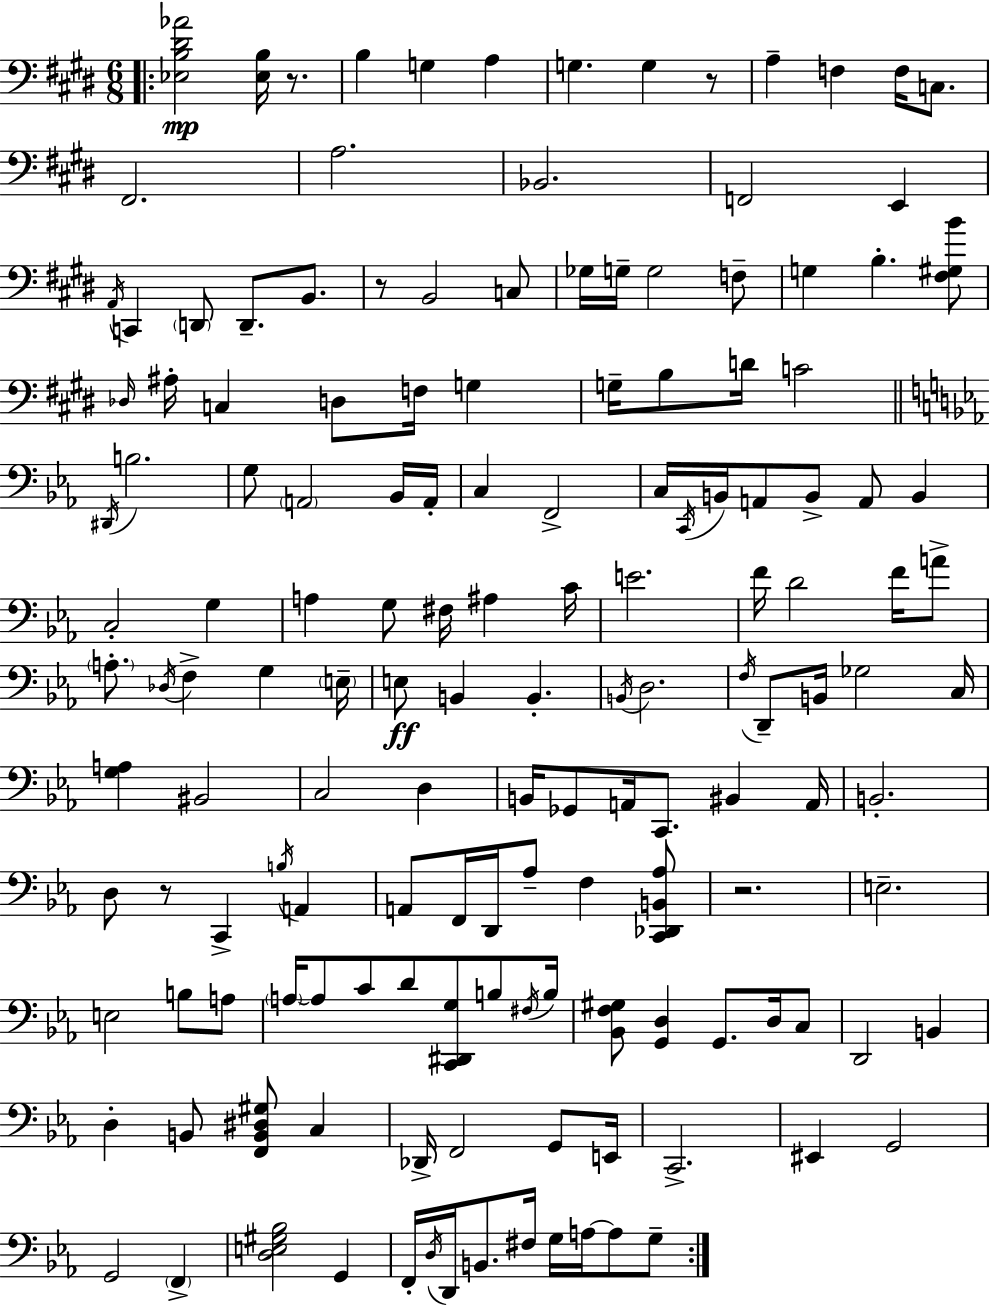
[Eb3,B3,D#4,Ab4]/h [Eb3,B3]/s R/e. B3/q G3/q A3/q G3/q. G3/q R/e A3/q F3/q F3/s C3/e. F#2/h. A3/h. Bb2/h. F2/h E2/q {A2/s} C2/q D2/e D2/e. B2/e. R/e B2/h C3/e Gb3/s G3/s G3/h F3/e G3/q B3/q. [F#3,G#3,B4]/e {Db3/s} A#3/s C3/q D3/e F3/s G3/q G3/s B3/e D4/s C4/h {D#2/s} B3/h. G3/e A2/h Bb2/s A2/s C3/q F2/h C3/s {C2/s} B2/s A2/e B2/e A2/e B2/q C3/h G3/q A3/q G3/e F#3/s A#3/q C4/s E4/h. F4/s D4/h F4/s A4/e A3/e. {Db3/s} F3/q G3/q E3/s E3/e B2/q B2/q. {B2/s} D3/h. {F3/s} D2/e B2/s Gb3/h C3/s [G3,A3]/q B#2/h C3/h D3/q B2/s Gb2/e A2/s C2/e. B#2/q A2/s B2/h. D3/e R/e C2/q {B3/s} A2/q A2/e F2/s D2/s Ab3/e F3/q [C2,Db2,B2,Ab3]/e R/h. E3/h. E3/h B3/e A3/e A3/s A3/e C4/e D4/e [C2,D#2,G3]/e B3/e {F#3/s} B3/s [Bb2,F3,G#3]/e [G2,D3]/q G2/e. D3/s C3/e D2/h B2/q D3/q B2/e [F2,B2,D#3,G#3]/e C3/q Db2/s F2/h G2/e E2/s C2/h. E#2/q G2/h G2/h F2/q [D3,E3,G#3,Bb3]/h G2/q F2/s {D3/s} D2/s B2/e. F#3/s G3/s A3/s A3/e G3/e